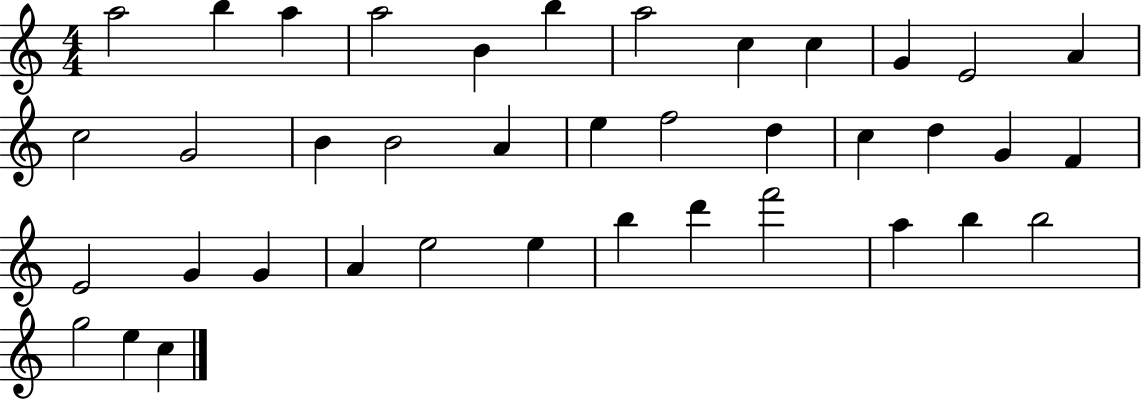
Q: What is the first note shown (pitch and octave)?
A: A5